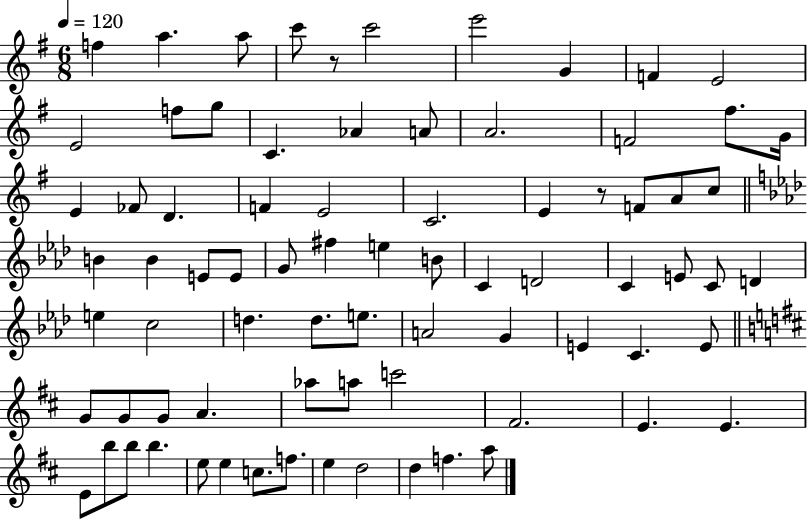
X:1
T:
M:6/8
L:1/8
Q:1/4=120
K:G
=f2 a3 a | c' z c'4 | e'4 G2 | =F2 E4 |
E4 =f g | C3 _A2 =A | A6 | =F4 ^f3/2 G/2 |
E2 _F D3 | =F2 E4 | C6 | E2 z =F A c ||
K:Ab
=B2 =B2 =E =E | G ^f2 =e2 =B | C2 =D4 | C2 =E C =D2 |
=e2 c4 | =d3 =d3/2 =e3/2 | =A4 G2 | =E2 C3 =E ||
K:Bm
G G G A3 | _a =a =c'4 | F6 | E3 E3 |
E b b b3 | e e2 =c3/2 =f3/2 | e2 d4 | d2 =f3 a |]